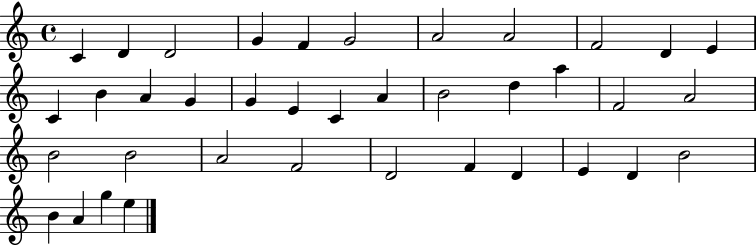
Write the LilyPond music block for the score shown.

{
  \clef treble
  \time 4/4
  \defaultTimeSignature
  \key c \major
  c'4 d'4 d'2 | g'4 f'4 g'2 | a'2 a'2 | f'2 d'4 e'4 | \break c'4 b'4 a'4 g'4 | g'4 e'4 c'4 a'4 | b'2 d''4 a''4 | f'2 a'2 | \break b'2 b'2 | a'2 f'2 | d'2 f'4 d'4 | e'4 d'4 b'2 | \break b'4 a'4 g''4 e''4 | \bar "|."
}